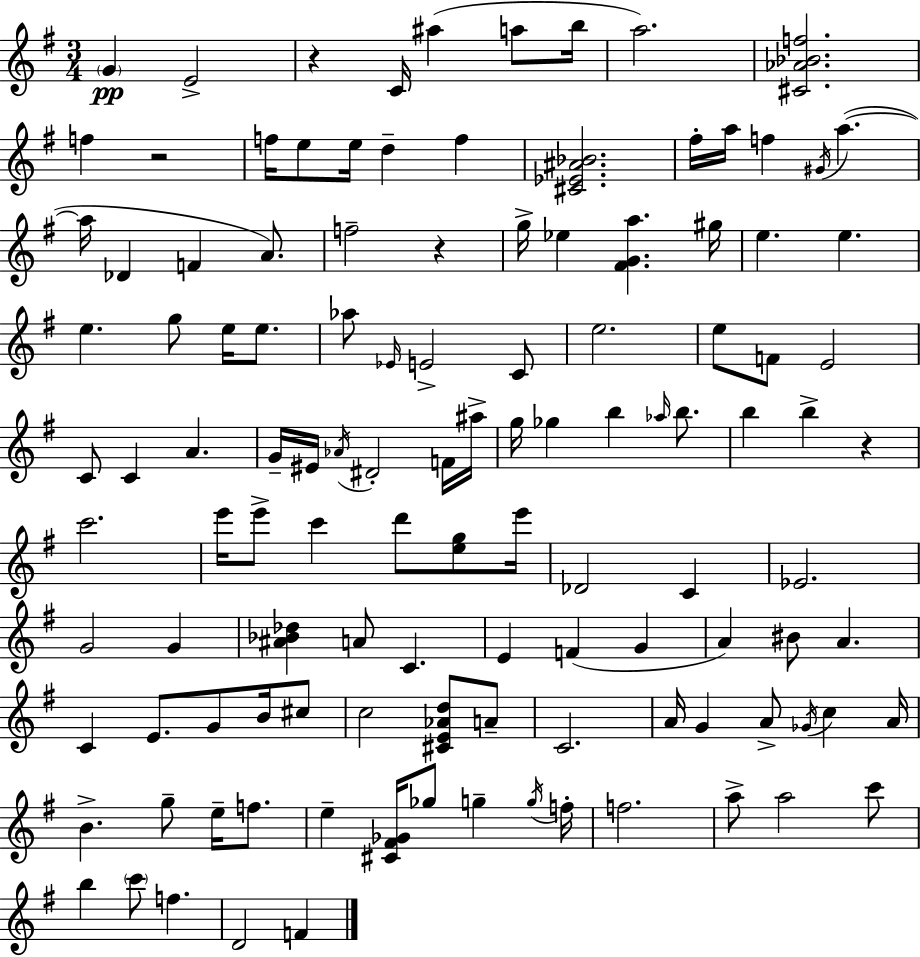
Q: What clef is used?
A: treble